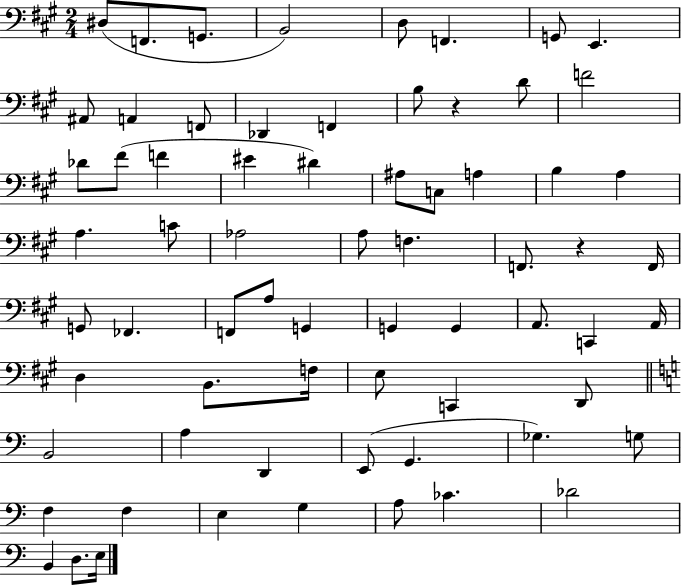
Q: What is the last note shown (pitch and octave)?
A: E3